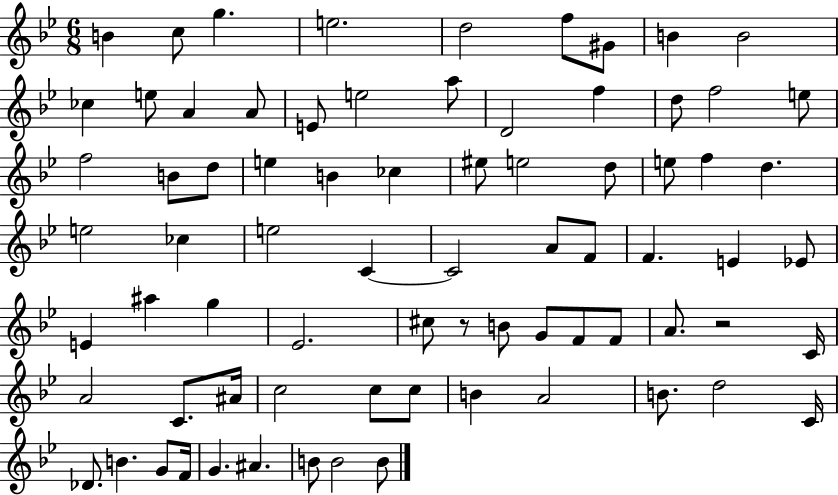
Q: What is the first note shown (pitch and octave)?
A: B4